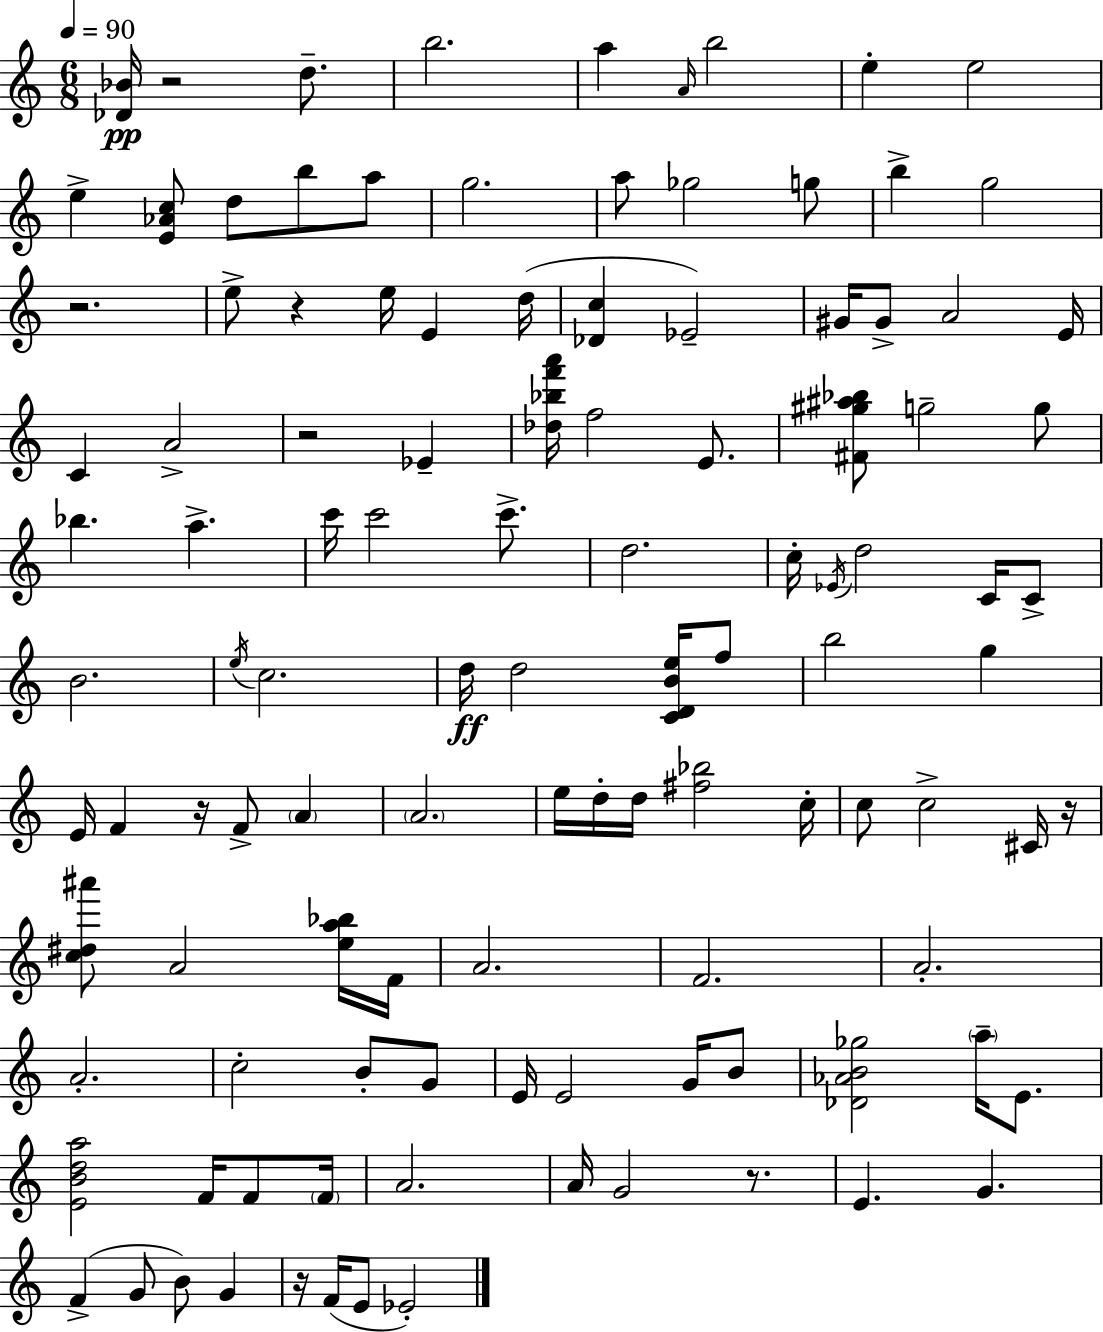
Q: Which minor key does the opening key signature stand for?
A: A minor